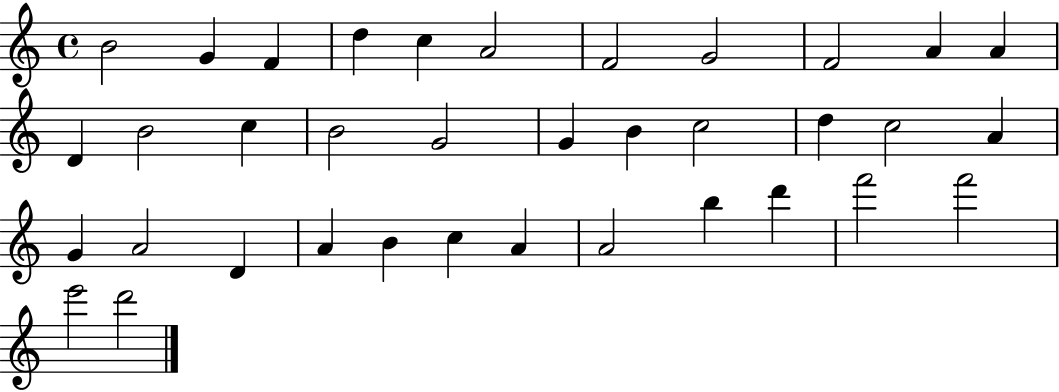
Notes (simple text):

B4/h G4/q F4/q D5/q C5/q A4/h F4/h G4/h F4/h A4/q A4/q D4/q B4/h C5/q B4/h G4/h G4/q B4/q C5/h D5/q C5/h A4/q G4/q A4/h D4/q A4/q B4/q C5/q A4/q A4/h B5/q D6/q F6/h F6/h E6/h D6/h